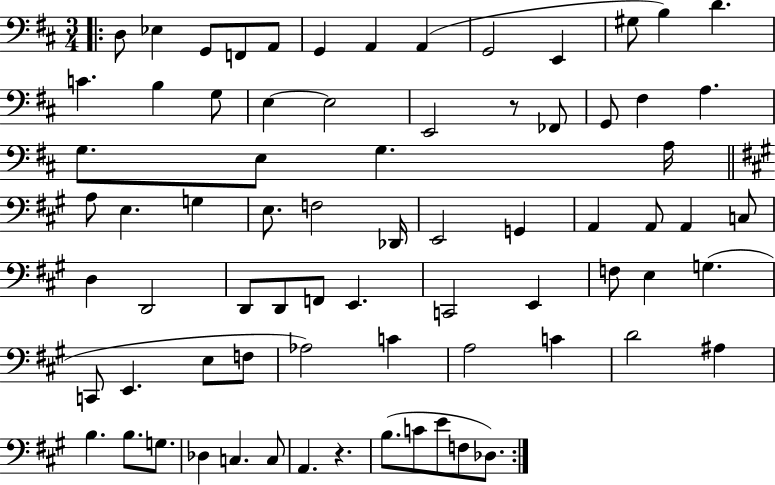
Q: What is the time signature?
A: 3/4